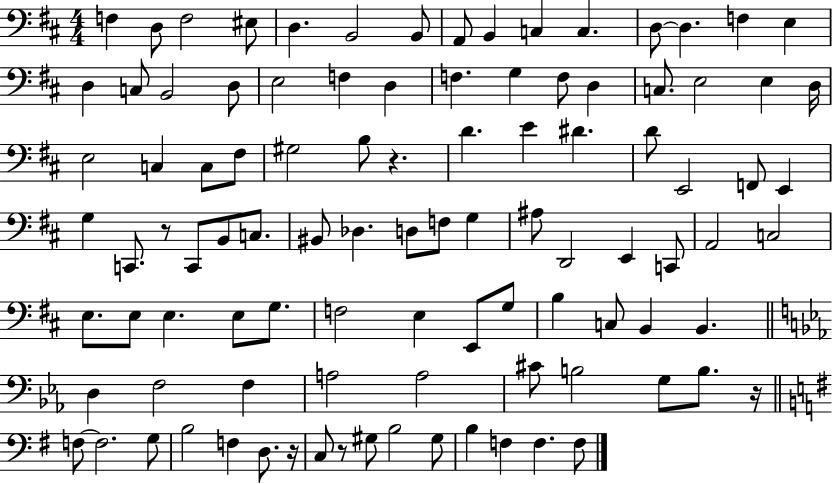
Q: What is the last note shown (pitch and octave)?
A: F3